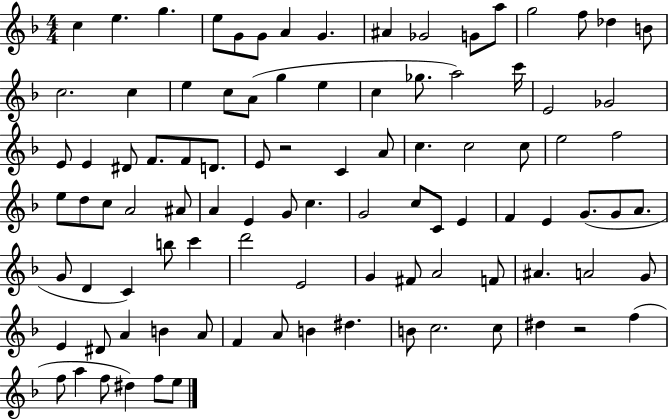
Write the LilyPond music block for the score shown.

{
  \clef treble
  \numericTimeSignature
  \time 4/4
  \key f \major
  c''4 e''4. g''4. | e''8 g'8 g'8 a'4 g'4. | ais'4 ges'2 g'8 a''8 | g''2 f''8 des''4 b'8 | \break c''2. c''4 | e''4 c''8 a'8( g''4 e''4 | c''4 ges''8. a''2) c'''16 | e'2 ges'2 | \break e'8 e'4 dis'8 f'8. f'8 d'8. | e'8 r2 c'4 a'8 | c''4. c''2 c''8 | e''2 f''2 | \break e''8 d''8 c''8 a'2 ais'8 | a'4 e'4 g'8 c''4. | g'2 c''8 c'8 e'4 | f'4 e'4 g'8.( g'8 a'8. | \break g'8 d'4 c'4) b''8 c'''4 | d'''2 e'2 | g'4 fis'8 a'2 f'8 | ais'4. a'2 g'8 | \break e'4 dis'8 a'4 b'4 a'8 | f'4 a'8 b'4 dis''4. | b'8 c''2. c''8 | dis''4 r2 f''4( | \break f''8 a''4 f''8 dis''4) f''8 e''8 | \bar "|."
}